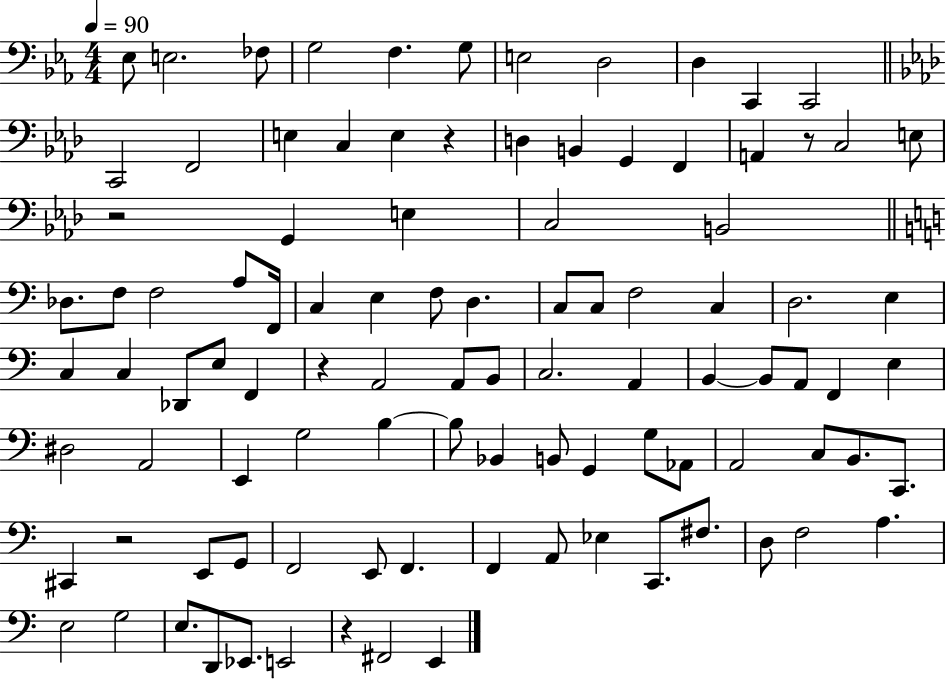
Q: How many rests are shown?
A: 6